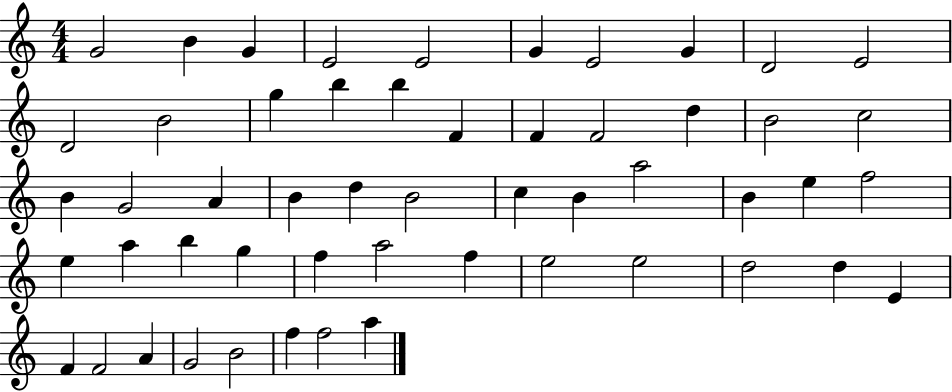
{
  \clef treble
  \numericTimeSignature
  \time 4/4
  \key c \major
  g'2 b'4 g'4 | e'2 e'2 | g'4 e'2 g'4 | d'2 e'2 | \break d'2 b'2 | g''4 b''4 b''4 f'4 | f'4 f'2 d''4 | b'2 c''2 | \break b'4 g'2 a'4 | b'4 d''4 b'2 | c''4 b'4 a''2 | b'4 e''4 f''2 | \break e''4 a''4 b''4 g''4 | f''4 a''2 f''4 | e''2 e''2 | d''2 d''4 e'4 | \break f'4 f'2 a'4 | g'2 b'2 | f''4 f''2 a''4 | \bar "|."
}